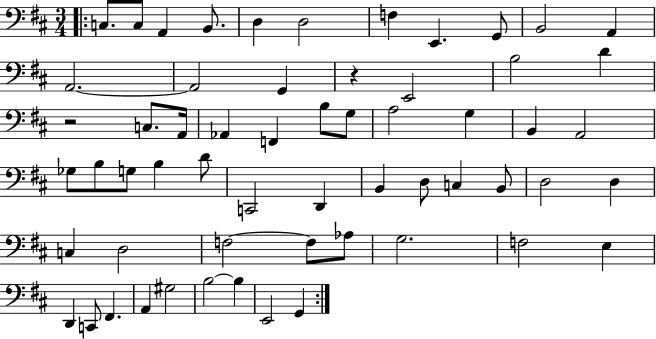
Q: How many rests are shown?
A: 2